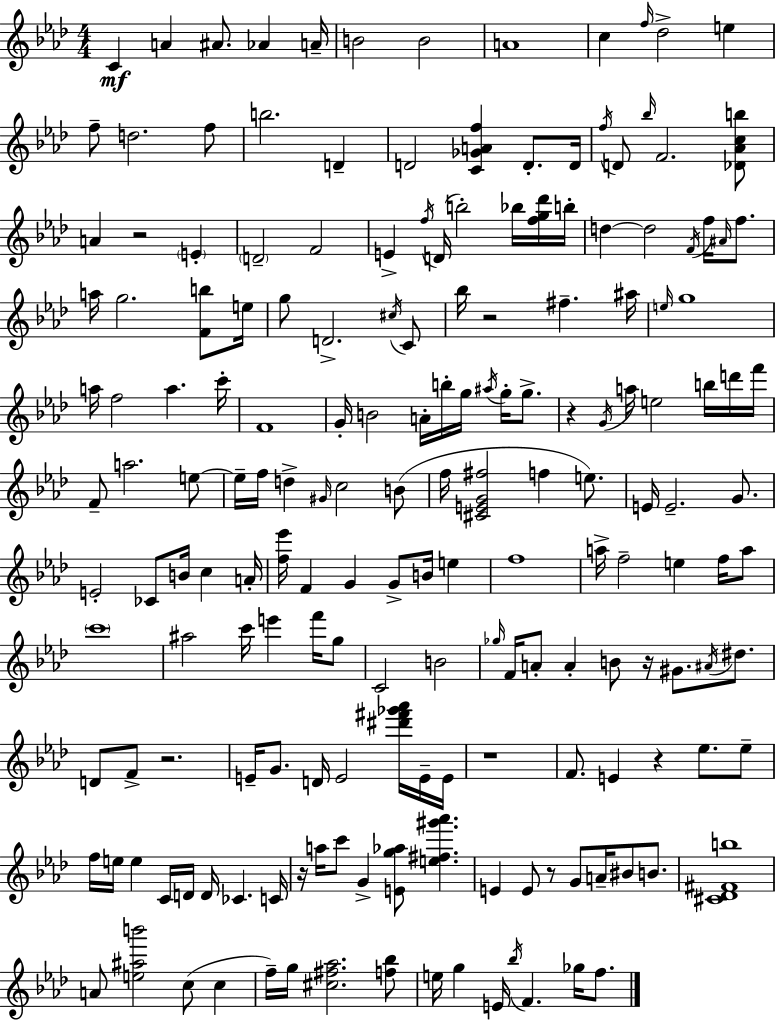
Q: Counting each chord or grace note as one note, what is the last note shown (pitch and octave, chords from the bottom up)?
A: F5